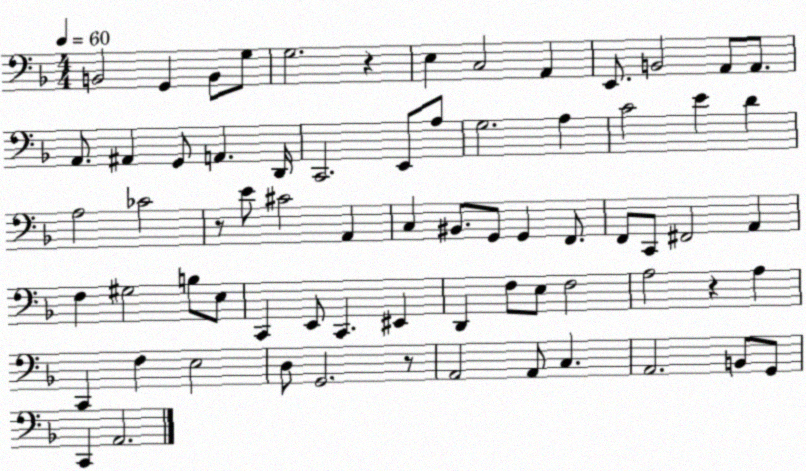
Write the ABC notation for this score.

X:1
T:
M:4/4
L:1/8
Q:1/4=60
K:F clef=bass
=B,,4 G,,2 =B,, G, | G,6 z2 | E,2 C,4 A,,2 | E,,3/2 =B,,4 A,, A,,3/2 |
A,,3/2 ^A,,2 G,, =A,,3 D,,/2 | C,,6 E,, A, | G,6 A,2 | C4 E2 D2 |
A,4 _C4 | z E ^C4 A,,2 | C,2 ^B,,3/2 G,, G,,2 F,,3/2 | F,, C,, ^F,,4 A,,2 |
F,2 ^G,4 =B, E, | C,,2 E,, C,,3 ^E,,2 | D,,2 F, E, F,4 | A,4 z2 A,2 |
C,,2 F,2 E,4 | D, G,,6 z | A,,4 A,, C,3 | A,,6 =B,, G,, |
C,,2 A,,6 |]